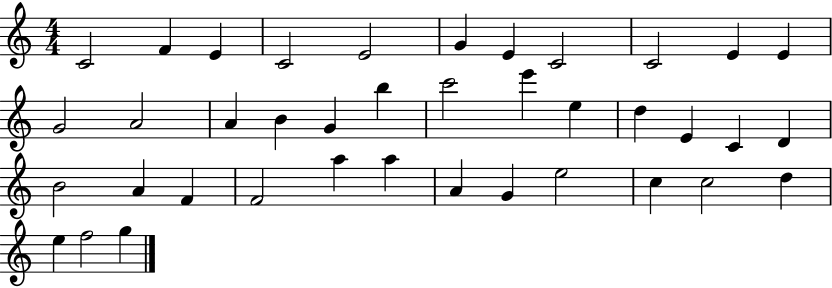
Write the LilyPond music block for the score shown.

{
  \clef treble
  \numericTimeSignature
  \time 4/4
  \key c \major
  c'2 f'4 e'4 | c'2 e'2 | g'4 e'4 c'2 | c'2 e'4 e'4 | \break g'2 a'2 | a'4 b'4 g'4 b''4 | c'''2 e'''4 e''4 | d''4 e'4 c'4 d'4 | \break b'2 a'4 f'4 | f'2 a''4 a''4 | a'4 g'4 e''2 | c''4 c''2 d''4 | \break e''4 f''2 g''4 | \bar "|."
}